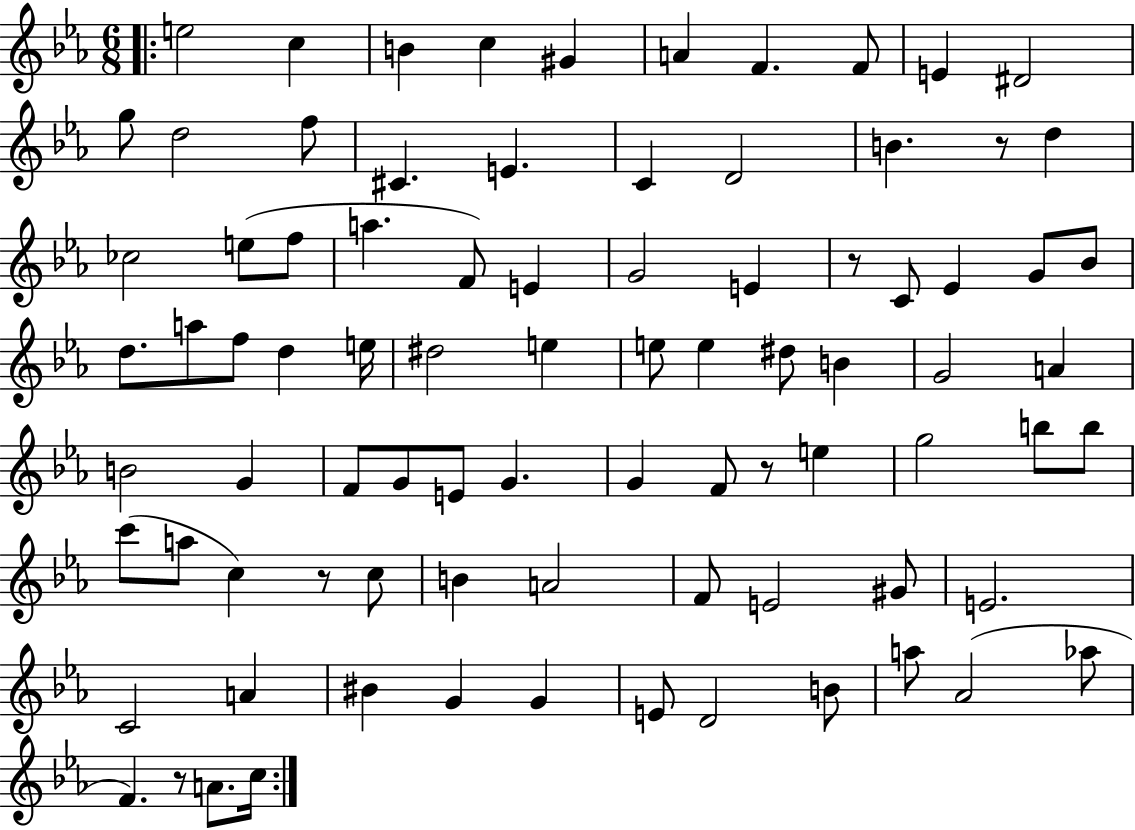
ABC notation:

X:1
T:
M:6/8
L:1/8
K:Eb
|: =e4 c2 | =B2 c2 ^G2 | =A2 F3 F | =E2 ^D4 |
g d4 f | ^C3 =E3 | C2 D4 | =B3 z d2 |
_c4 (=e f | =a3 F) =E2 | G4 =E2 | z C E2 G B |
d3/2 =a f d2 =e/2 | ^d4 =e2 | =e =e2 ^d =B2 | G4 =A2 |
=B4 G2 | F G =E G3 | G2 F z =e2 | g4 =b =b |
(c' =a c2) z c | =B2 =A4 | F =E4 ^G | =E6 |
C4 =A2 | ^B2 G2 G2 | =E D4 =B | =a (_A4 _a |
F3) z =A3/2 c/2 :|